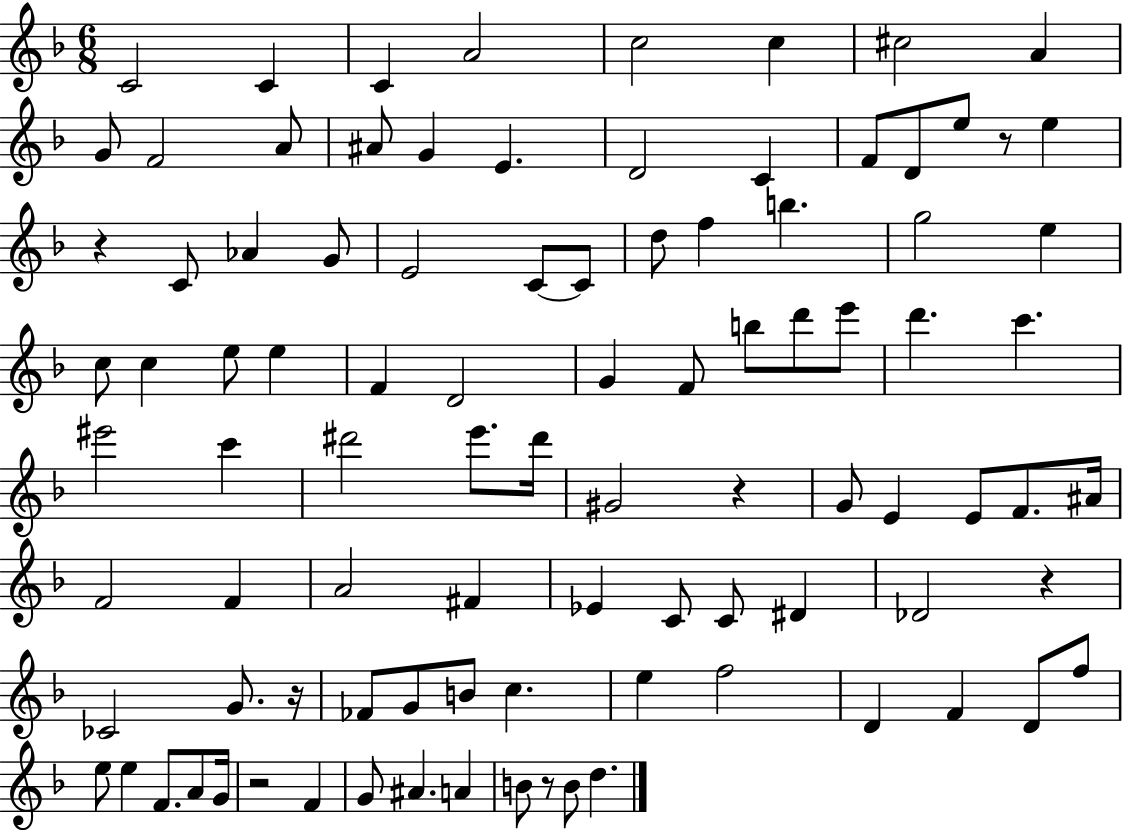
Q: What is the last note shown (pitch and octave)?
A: D5